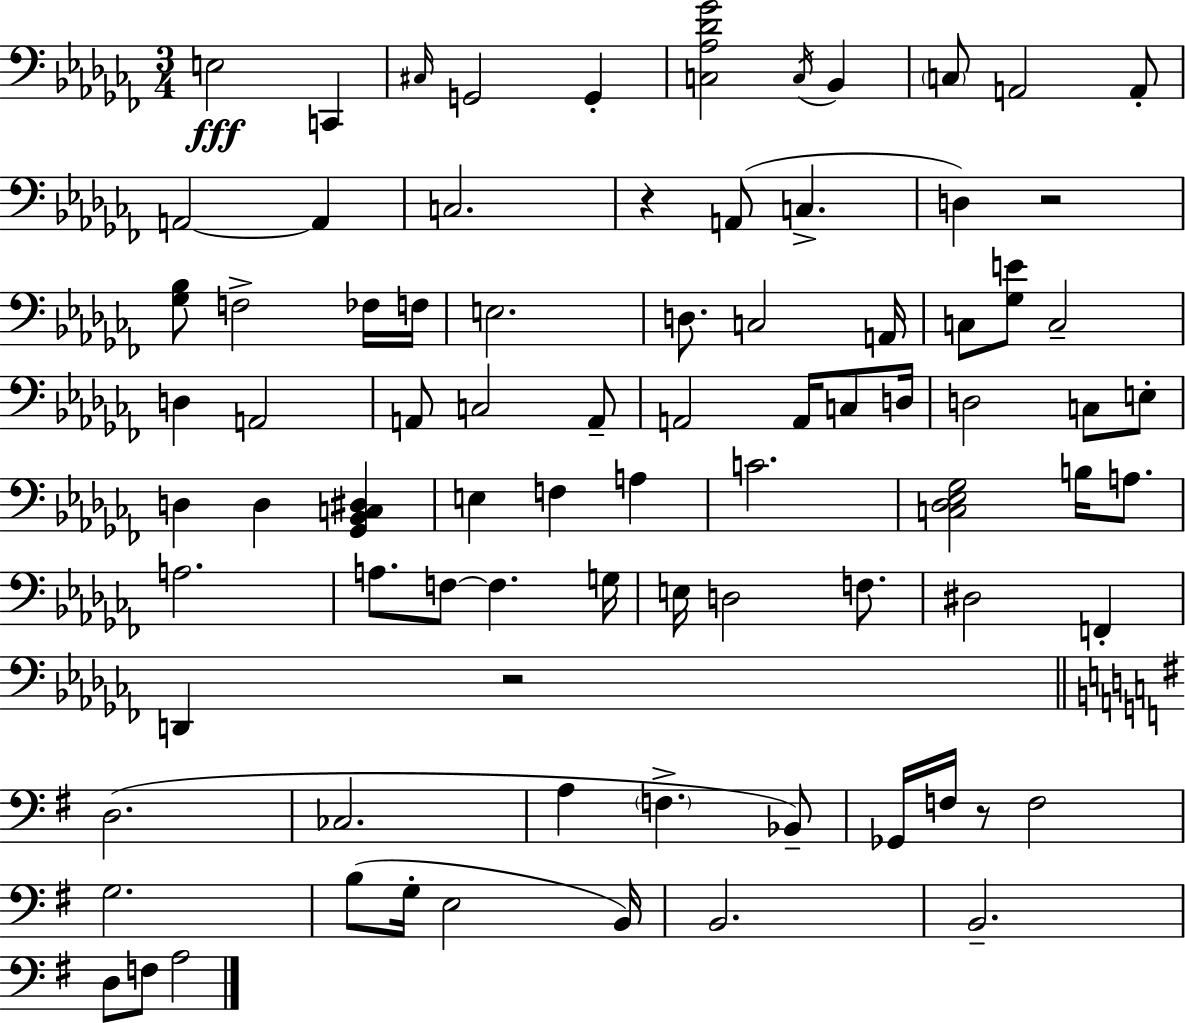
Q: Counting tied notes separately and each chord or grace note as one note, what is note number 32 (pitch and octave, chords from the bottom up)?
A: C3